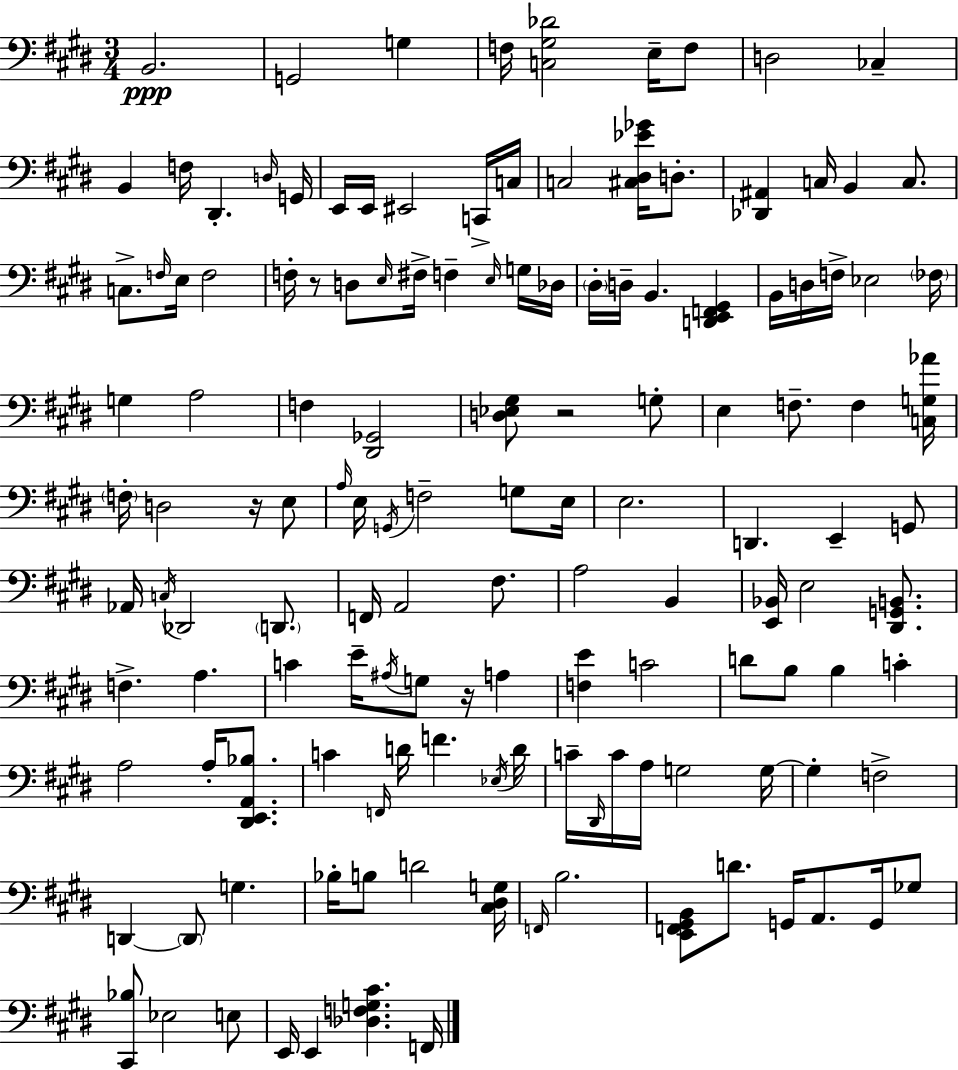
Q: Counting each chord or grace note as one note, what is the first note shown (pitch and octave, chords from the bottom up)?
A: B2